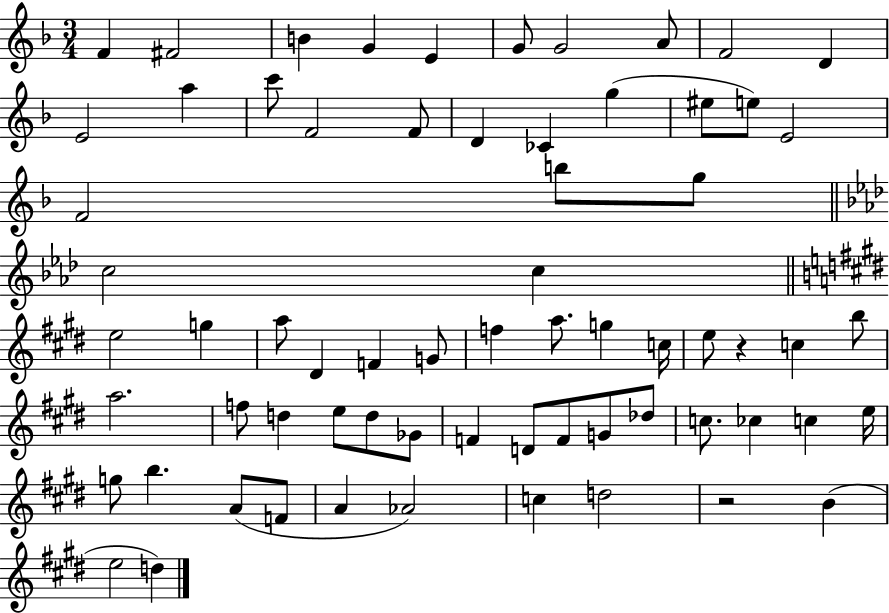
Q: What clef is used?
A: treble